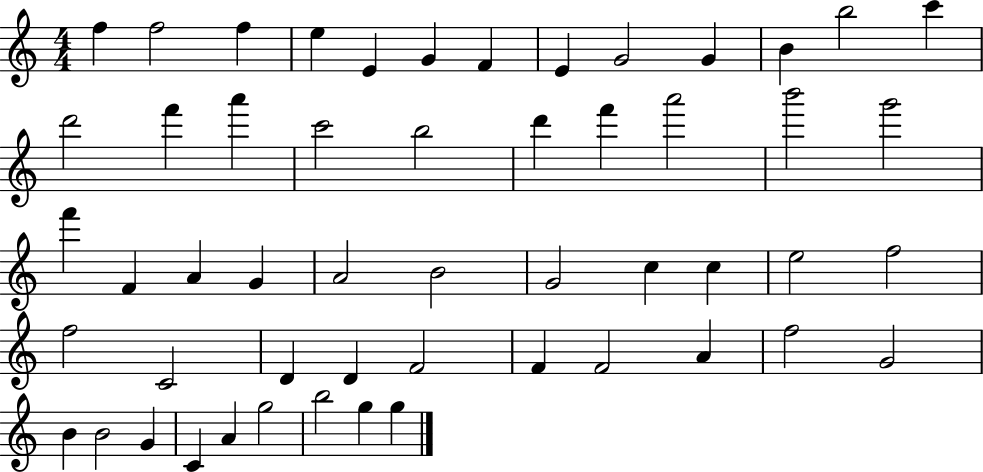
{
  \clef treble
  \numericTimeSignature
  \time 4/4
  \key c \major
  f''4 f''2 f''4 | e''4 e'4 g'4 f'4 | e'4 g'2 g'4 | b'4 b''2 c'''4 | \break d'''2 f'''4 a'''4 | c'''2 b''2 | d'''4 f'''4 a'''2 | b'''2 g'''2 | \break f'''4 f'4 a'4 g'4 | a'2 b'2 | g'2 c''4 c''4 | e''2 f''2 | \break f''2 c'2 | d'4 d'4 f'2 | f'4 f'2 a'4 | f''2 g'2 | \break b'4 b'2 g'4 | c'4 a'4 g''2 | b''2 g''4 g''4 | \bar "|."
}